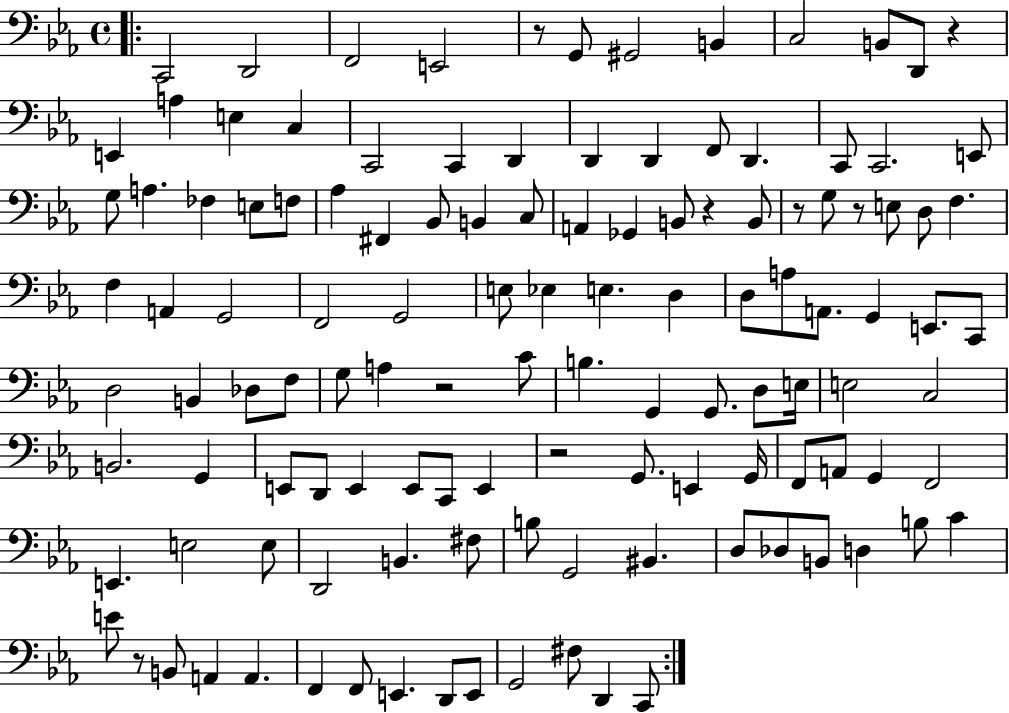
{
  \clef bass
  \time 4/4
  \defaultTimeSignature
  \key ees \major
  \repeat volta 2 { \bar ".|:" c,2 d,2 | f,2 e,2 | r8 g,8 gis,2 b,4 | c2 b,8 d,8 r4 | \break e,4 a4 e4 c4 | c,2 c,4 d,4 | d,4 d,4 f,8 d,4. | c,8 c,2. e,8 | \break g8 a4. fes4 e8 f8 | aes4 fis,4 bes,8 b,4 c8 | a,4 ges,4 b,8 r4 b,8 | r8 g8 r8 e8 d8 f4. | \break f4 a,4 g,2 | f,2 g,2 | e8 ees4 e4. d4 | d8 a8 a,8. g,4 e,8. c,8 | \break d2 b,4 des8 f8 | g8 a4 r2 c'8 | b4. g,4 g,8. d8 e16 | e2 c2 | \break b,2. g,4 | e,8 d,8 e,4 e,8 c,8 e,4 | r2 g,8. e,4 g,16 | f,8 a,8 g,4 f,2 | \break e,4. e2 e8 | d,2 b,4. fis8 | b8 g,2 bis,4. | d8 des8 b,8 d4 b8 c'4 | \break e'8 r8 b,8 a,4 a,4. | f,4 f,8 e,4. d,8 e,8 | g,2 fis8 d,4 c,8 | }
}